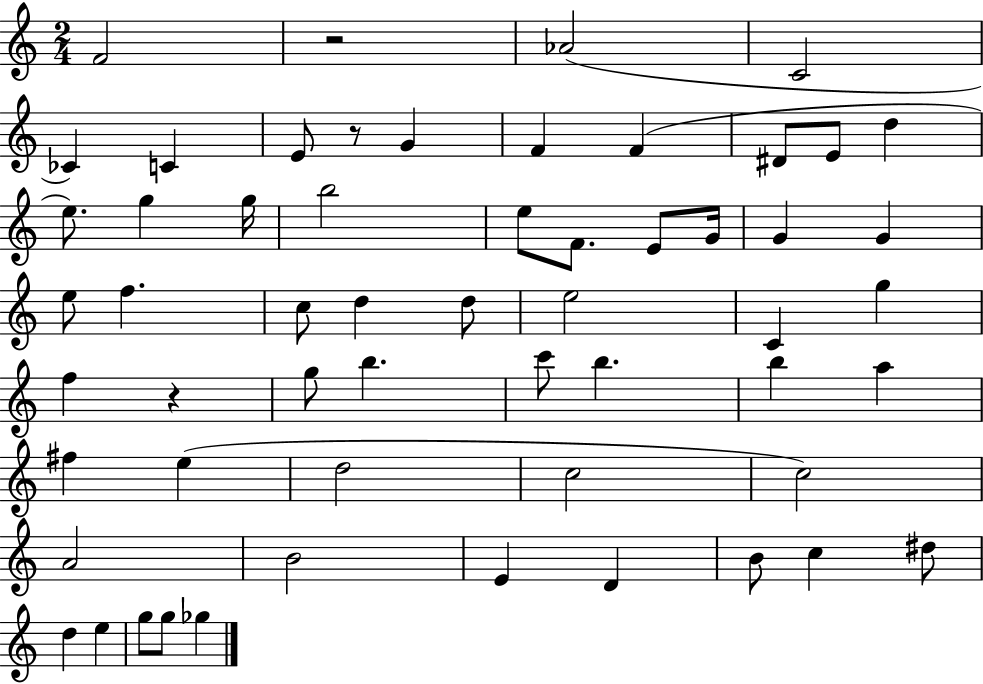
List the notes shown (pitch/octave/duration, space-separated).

F4/h R/h Ab4/h C4/h Cb4/q C4/q E4/e R/e G4/q F4/q F4/q D#4/e E4/e D5/q E5/e. G5/q G5/s B5/h E5/e F4/e. E4/e G4/s G4/q G4/q E5/e F5/q. C5/e D5/q D5/e E5/h C4/q G5/q F5/q R/q G5/e B5/q. C6/e B5/q. B5/q A5/q F#5/q E5/q D5/h C5/h C5/h A4/h B4/h E4/q D4/q B4/e C5/q D#5/e D5/q E5/q G5/e G5/e Gb5/q